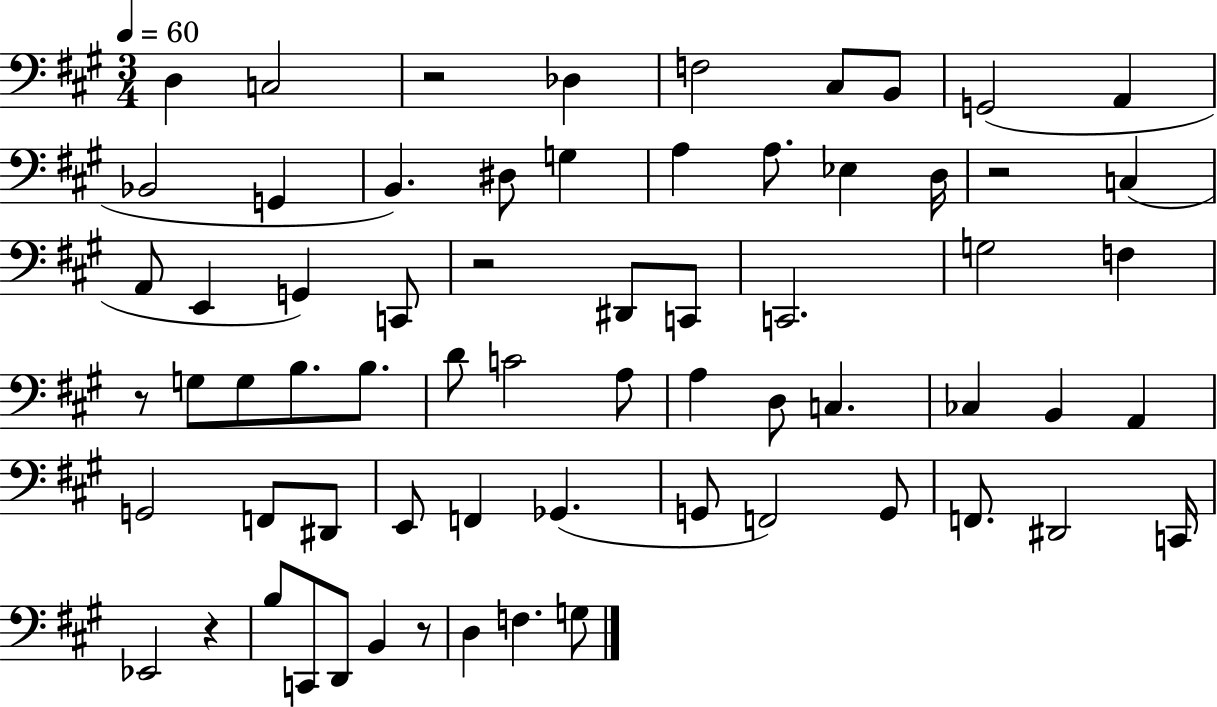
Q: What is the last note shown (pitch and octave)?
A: G3